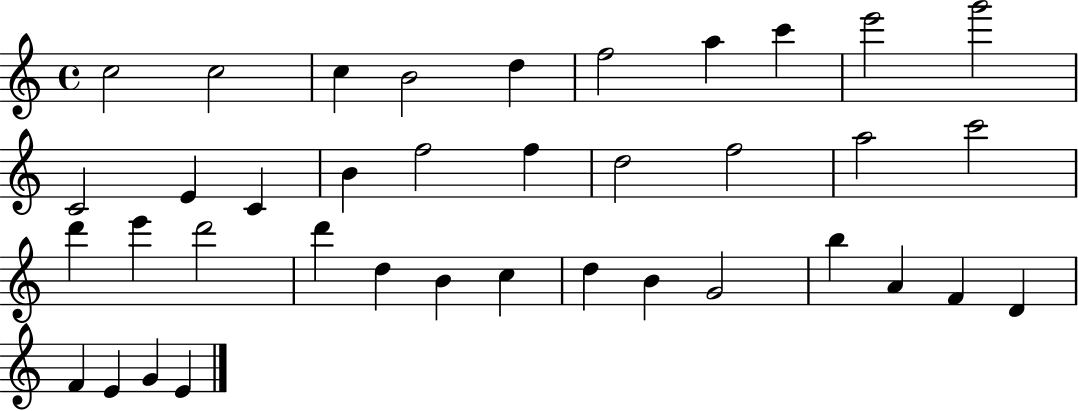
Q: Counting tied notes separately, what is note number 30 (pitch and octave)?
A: G4